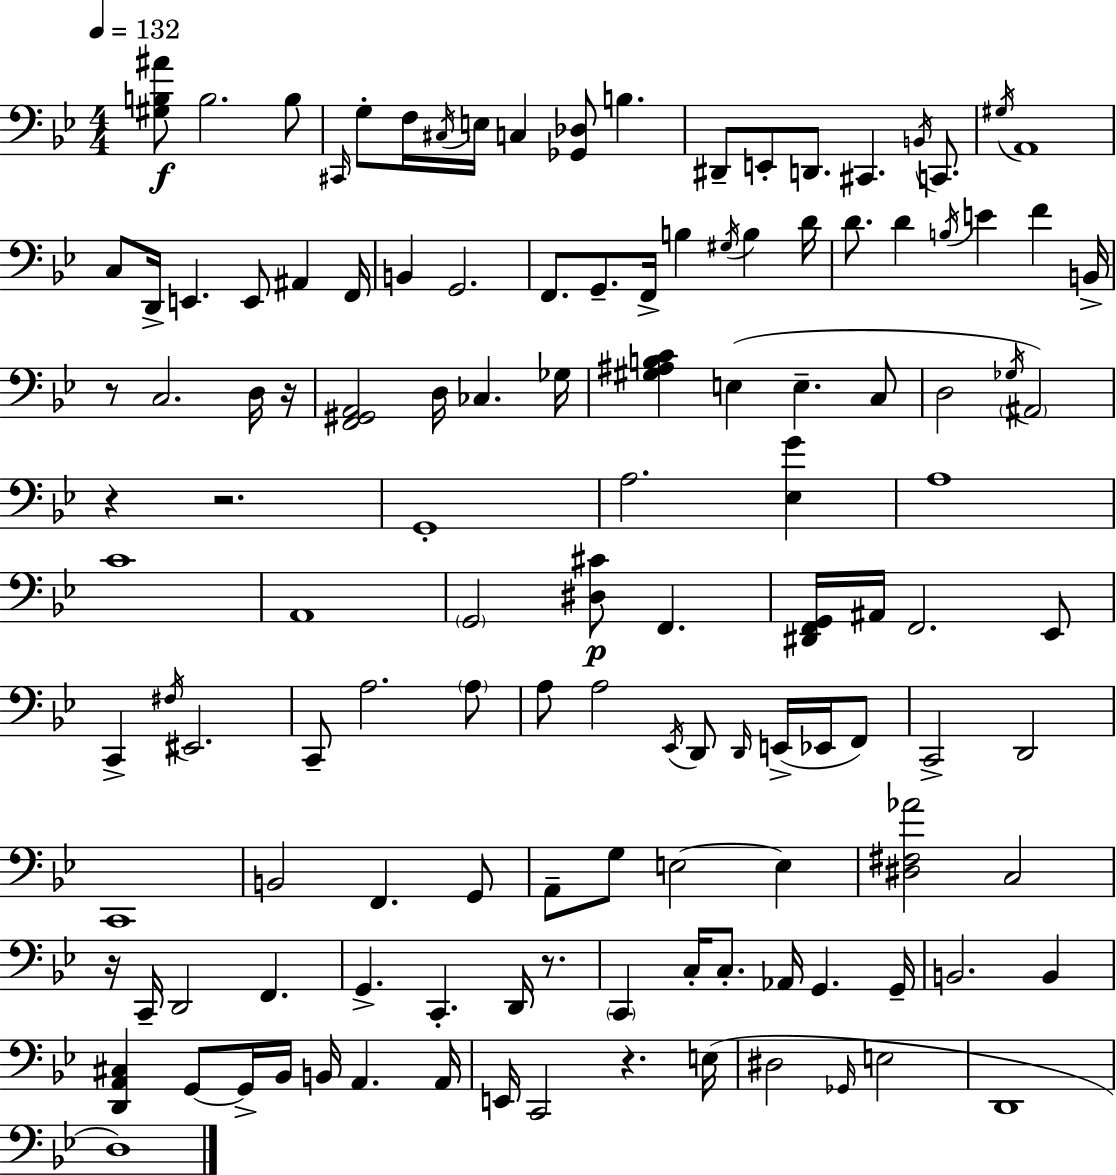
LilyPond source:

{
  \clef bass
  \numericTimeSignature
  \time 4/4
  \key bes \major
  \tempo 4 = 132
  <gis b ais'>8\f b2. b8 | \grace { cis,16 } g8-. f16 \acciaccatura { cis16 } e16 c4 <ges, des>8 b4. | dis,8-- e,8-. d,8. cis,4. \acciaccatura { b,16 } c,8. | \acciaccatura { gis16 } a,1 | \break c8 d,16-> e,4. e,8 ais,4 f,16 | b,4 g,2. | f,8. g,8.-- f,16-> b4 \acciaccatura { gis16 } b4 d'16 | d'8. d'4 \acciaccatura { b16 } e'4 f'4 b,16-> | \break r8 c2. d16 r16 | <f, gis, a,>2 d16 ces4. ges16 | <gis ais b c'>4 e4( e4.-- c8 | d2 \acciaccatura { ges16 }) \parenthesize ais,2 | \break r4 r2. | g,1-. | a2. <ees g'>4 | a1 | \break c'1 | a,1 | \parenthesize g,2 <dis cis'>8\p f,4. | <dis, f, g,>16 ais,16 f,2. ees,8 | \break c,4-> \acciaccatura { fis16 } eis,2. | c,8-- a2. \parenthesize a8 | a8 a2 \acciaccatura { ees,16 } d,8 \grace { d,16 }( e,16-> ees,16 f,8) | c,2-> d,2 | \break c,1 | b,2 f,4. g,8 | a,8-- g8 e2~ e4 | <dis fis aes'>2 c2 | \break r16 c,16-- d,2 f,4. | g,4.-> c,4.-. d,16 r8. | \parenthesize c,4 c16-. c8.-. aes,16 g,4. g,16-- | b,2. b,4 | \break <d, a, cis>4 g,8~ g,16-> bes,16 b,16 a,4. a,16 | e,16 c,2 r4. e16( | dis2 \grace { ges,16 } e2 | d,1 | \break d1) | \bar "|."
}